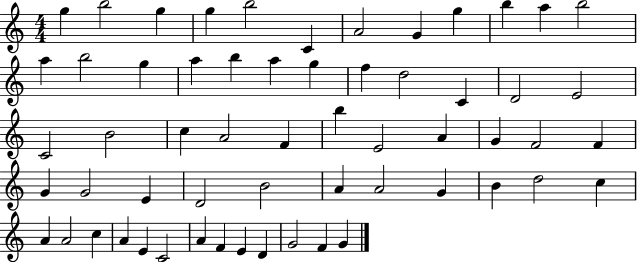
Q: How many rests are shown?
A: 0